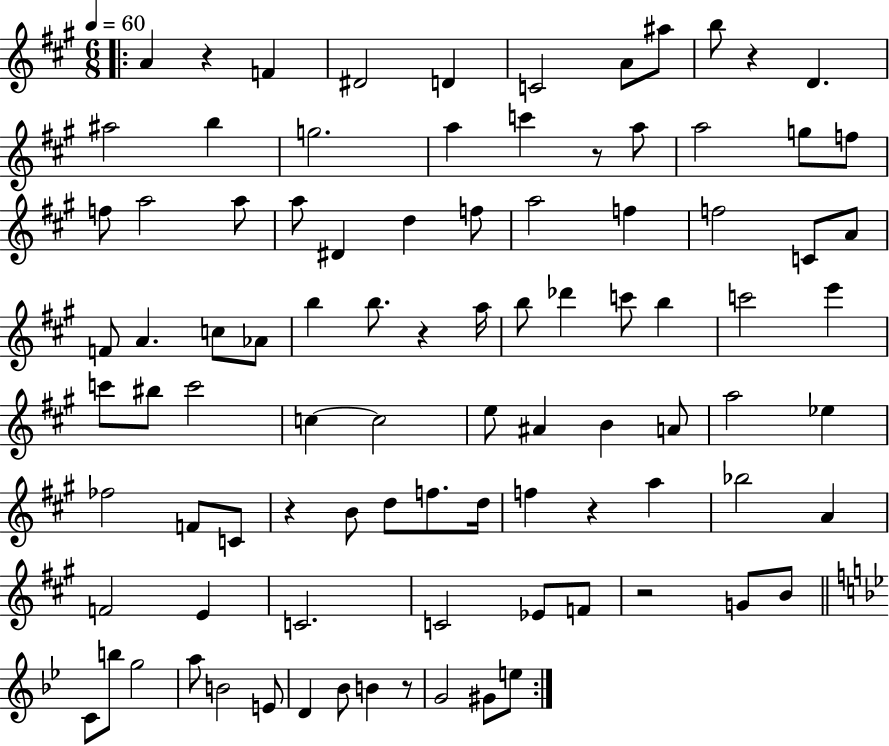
X:1
T:
M:6/8
L:1/8
Q:1/4=60
K:A
|: A2 z2 =F2 | ^D4 =D2 | =C4 A ^a | b z2 D3 |
^a4 b2 | =g6 | a2 =c'2 z a | a4 =g =f |
=f a4 a | a ^D2 =d2 =f | a4 =f2 | =f4 =C A |
=F A3 =c _A | b2 b3/2 z2 a/2 | b _d'2 =c' b2 | =c'4 e'2 |
=c' ^b =c'4 | =c2- =c4 | e ^A2 B2 =A | a4 _e2 |
_f4 =F =C | z2 B d =f3/2 d/2 | =f2 z2 a2 | _b4 A2 |
=F4 E2 | =C6 | =C4 _E =F | z4 =G B ||
K:Bb
C =b g4 | a =B4 =E | D2 B =B2 z | G4 ^G =e :|